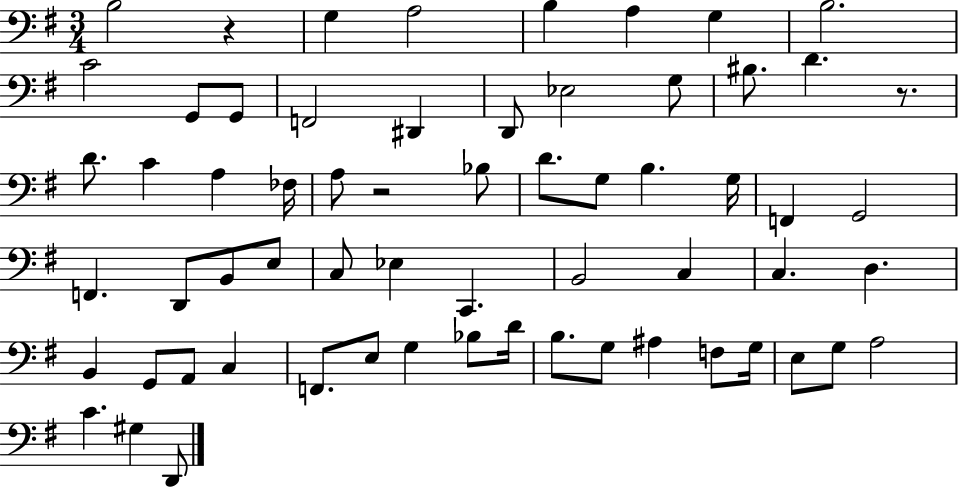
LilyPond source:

{
  \clef bass
  \numericTimeSignature
  \time 3/4
  \key g \major
  b2 r4 | g4 a2 | b4 a4 g4 | b2. | \break c'2 g,8 g,8 | f,2 dis,4 | d,8 ees2 g8 | bis8. d'4. r8. | \break d'8. c'4 a4 fes16 | a8 r2 bes8 | d'8. g8 b4. g16 | f,4 g,2 | \break f,4. d,8 b,8 e8 | c8 ees4 c,4. | b,2 c4 | c4. d4. | \break b,4 g,8 a,8 c4 | f,8. e8 g4 bes8 d'16 | b8. g8 ais4 f8 g16 | e8 g8 a2 | \break c'4. gis4 d,8 | \bar "|."
}